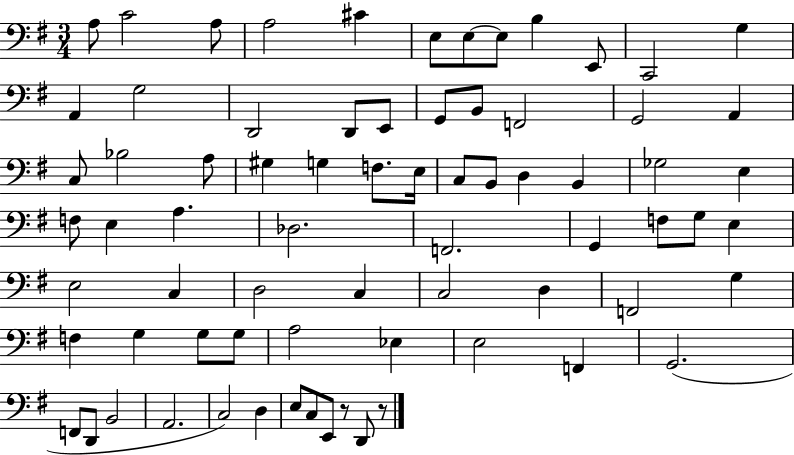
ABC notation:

X:1
T:
M:3/4
L:1/8
K:G clef=bass
A, C4 A, | A,4 ^C2 | E, E,- E, B,2 E,, | C,,4 G,2 |
A,,2 G,4 | D,,4 D,, E,, | G,, B,, =F,,4 | G,,4 A,,2 |
C, _B,4 A, | ^G,2 =G,2 =F,3/2 E,/2 | C, B,, D,2 B,,2 | _G,4 E,2 |
=F, E,2 A,3 | _D,6 | =F,,6 | G,,2 =F, G, E,2 |
E,4 C,2 | D,4 C,2 | C,4 D,2 | =F,,4 G,2 |
=F,2 G,2 G, G, | A,4 _E,2 | E,4 =F,,2 | (G,,6 |
=F,, D,, B,,4 | A,,6 | C,4) D,2 | E, C, E,, z D,, z |]